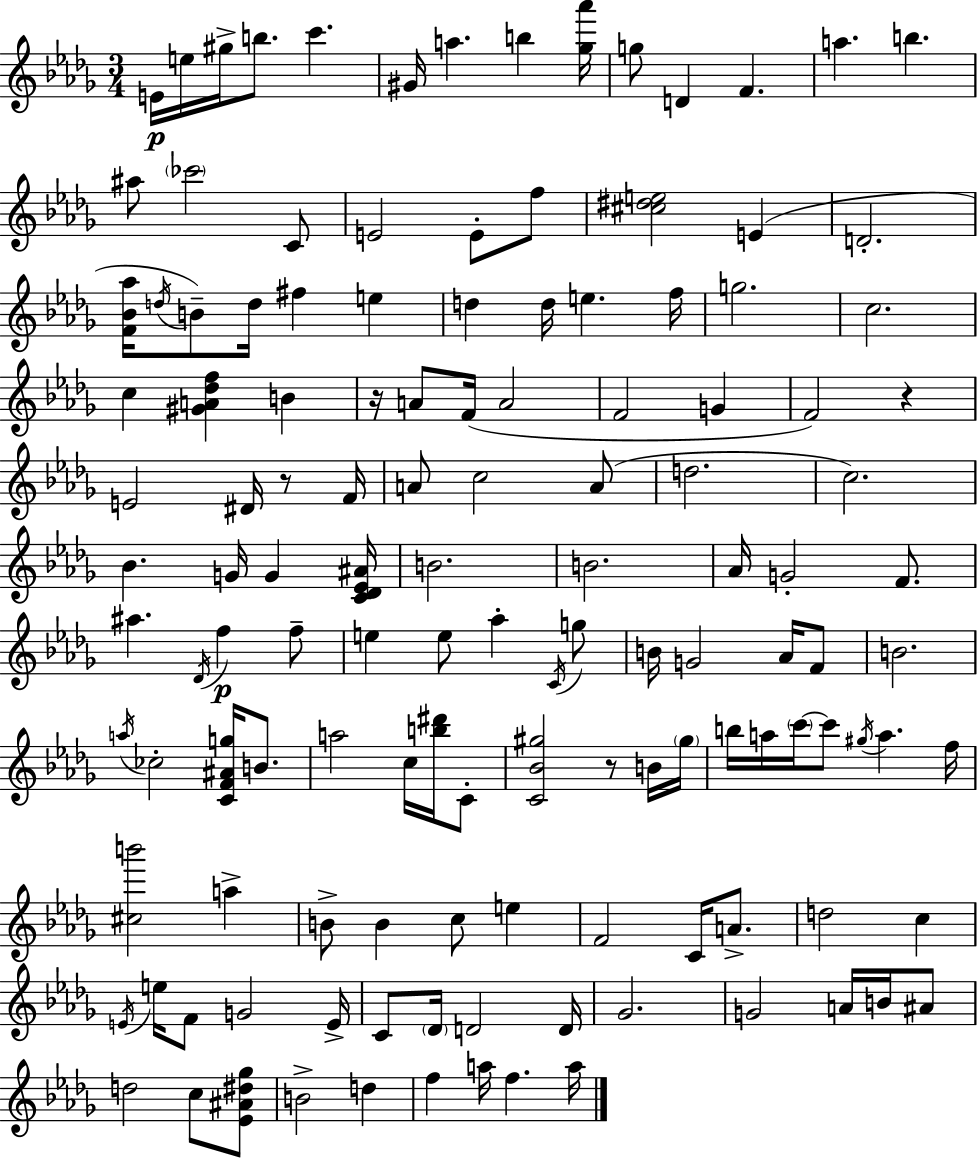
X:1
T:
M:3/4
L:1/8
K:Bbm
!p!=E/2 =e/2 !accent!^g/2 =b3/2 c'3 | ^G/2 =a3 =b2 [_g_a']/2 | =g =D2 F3 | =a3 =b3 |
^a _c'4 =C | =E4 .=E f | [^c^d=e]4 (=E2 | .=D6 |
[FBa]/2 {/=d/2} !tenuto!=B) =d/2 ^f2 =e2 | =d2 =d/2 =e3 f/2 | =g6 | c6 |
c2 [^G=Adf]2 =B2 | z/2 =A (F/2 =A4 | F4 =G2 | F4) z2 |
=E4 ^D/2 z F/2 | =A c4 (=A | =d6 | c6) |
B3 =G/2 =G2 [CDE^A]/2 | =B6 | =B6 | A/2 .=G4 F3/2 |
^a3 {/D/2} !p!f2 !tenuto!f | =e2 =e .a2 {/C/2} =g | =B/2 =G4 A/2 F | =B6 |
{/=a/2} ._c4 [=CF^A=g]/2 =B3/2 | =a4 c/2 [=b^d']/2 .C | [CB^g]4 z =B/2 ^g/2 | =b/2 =a/2 c'/2- c' {/^g/2} =a3 f/2 |
[^c=b']4 !accent!=a2 | !accent!=B =B2 c =e2 | F4 C/2 !accent!=A3/2 | =d4 c2 |
{/=E/2} =e/2 F =G4 !accent!=E/2 | C D/2 =D4 =D/2 | G6 | =G4 =A/2 =B/2 ^A |
=d4 c [E^A^dg] | !accent!=B4 =d2 | f2 =a/2 f3 =a/2 |]